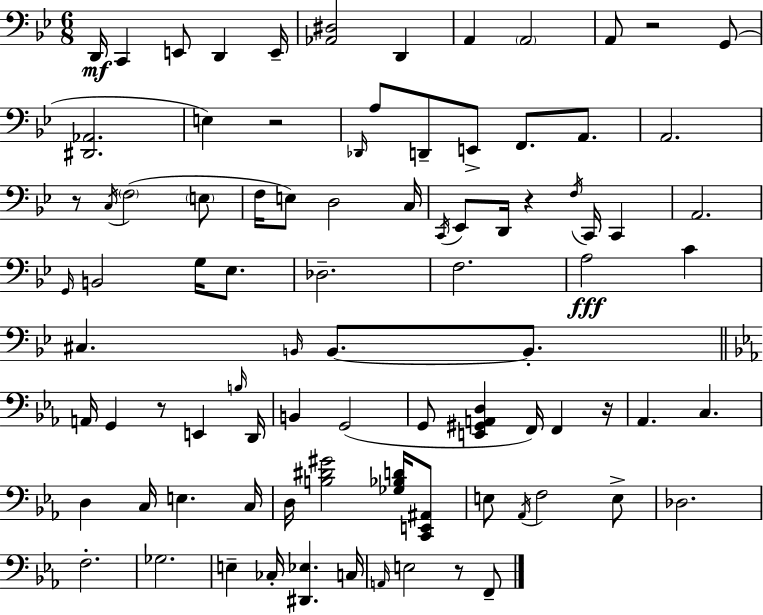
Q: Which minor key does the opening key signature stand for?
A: G minor